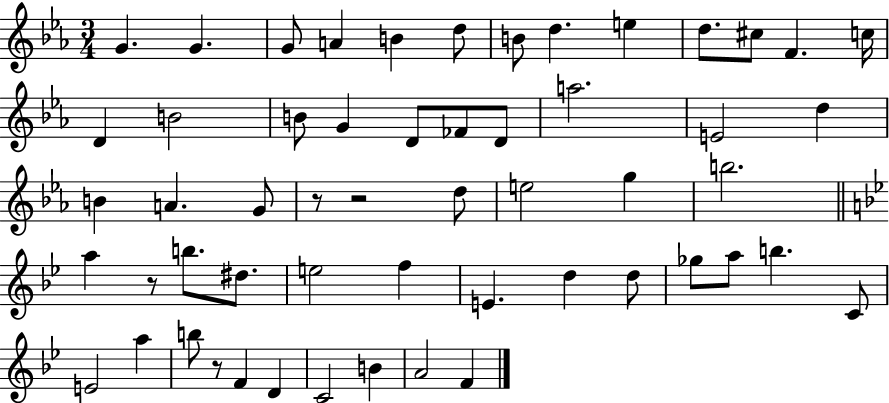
G4/q. G4/q. G4/e A4/q B4/q D5/e B4/e D5/q. E5/q D5/e. C#5/e F4/q. C5/s D4/q B4/h B4/e G4/q D4/e Fb4/e D4/e A5/h. E4/h D5/q B4/q A4/q. G4/e R/e R/h D5/e E5/h G5/q B5/h. A5/q R/e B5/e. D#5/e. E5/h F5/q E4/q. D5/q D5/e Gb5/e A5/e B5/q. C4/e E4/h A5/q B5/e R/e F4/q D4/q C4/h B4/q A4/h F4/q